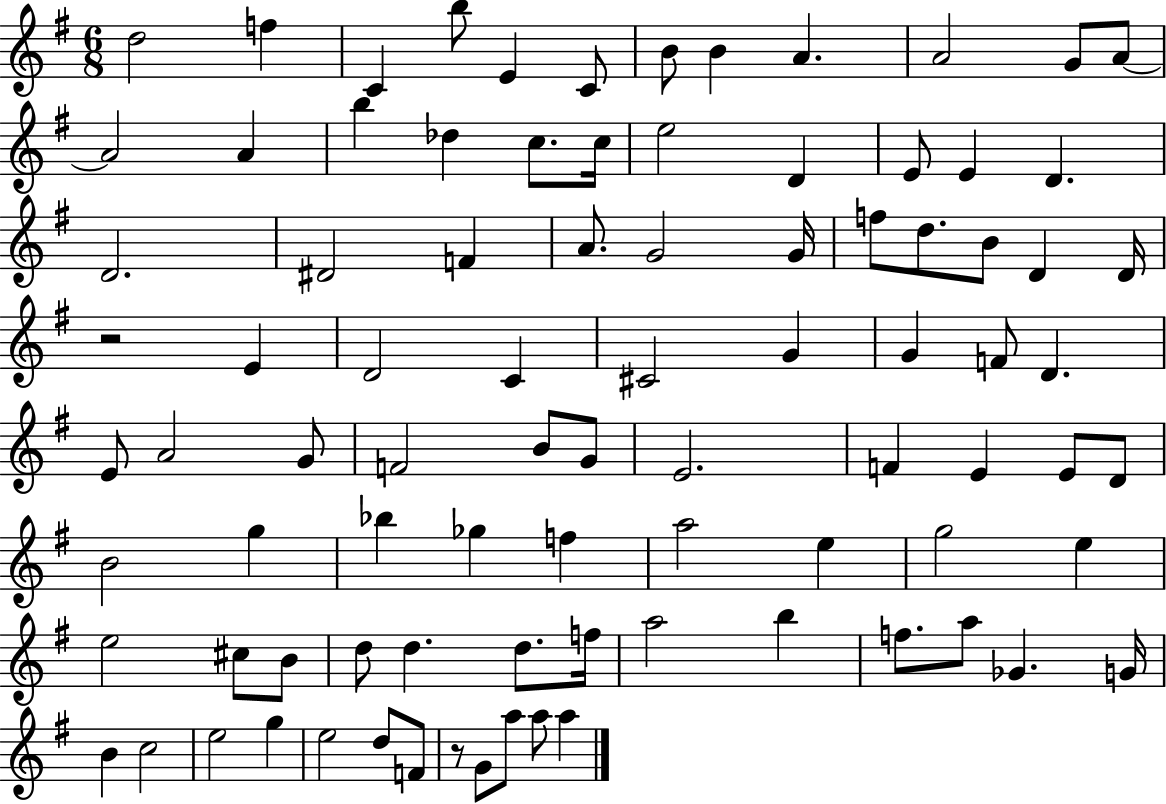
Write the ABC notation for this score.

X:1
T:
M:6/8
L:1/8
K:G
d4 =f2 | C2 b E2 C | B B2 A3 | A4 G A- |
A4 A2 | b2 _d2 c3/2 c/2 | e4 D2 | E E2 D3 |
D6 | ^D4 =F2 | A3/2 G4 G/2 | =f d3/2 B D2 D/2 |
z4 E2 | D4 C2 | ^C4 G2 | G2 =F D3 |
E A4 G | =F4 B G | E6 | =F2 E2 E D |
B4 g2 | _b2 _g2 =f2 | a4 e2 | g4 e2 |
e4 ^c B | d d3 d3/2 =f/2 | a4 b2 | =f3/2 a _G3 =G/2 |
B2 c4 | e4 g2 | e4 d =F | z G a a a2 |]